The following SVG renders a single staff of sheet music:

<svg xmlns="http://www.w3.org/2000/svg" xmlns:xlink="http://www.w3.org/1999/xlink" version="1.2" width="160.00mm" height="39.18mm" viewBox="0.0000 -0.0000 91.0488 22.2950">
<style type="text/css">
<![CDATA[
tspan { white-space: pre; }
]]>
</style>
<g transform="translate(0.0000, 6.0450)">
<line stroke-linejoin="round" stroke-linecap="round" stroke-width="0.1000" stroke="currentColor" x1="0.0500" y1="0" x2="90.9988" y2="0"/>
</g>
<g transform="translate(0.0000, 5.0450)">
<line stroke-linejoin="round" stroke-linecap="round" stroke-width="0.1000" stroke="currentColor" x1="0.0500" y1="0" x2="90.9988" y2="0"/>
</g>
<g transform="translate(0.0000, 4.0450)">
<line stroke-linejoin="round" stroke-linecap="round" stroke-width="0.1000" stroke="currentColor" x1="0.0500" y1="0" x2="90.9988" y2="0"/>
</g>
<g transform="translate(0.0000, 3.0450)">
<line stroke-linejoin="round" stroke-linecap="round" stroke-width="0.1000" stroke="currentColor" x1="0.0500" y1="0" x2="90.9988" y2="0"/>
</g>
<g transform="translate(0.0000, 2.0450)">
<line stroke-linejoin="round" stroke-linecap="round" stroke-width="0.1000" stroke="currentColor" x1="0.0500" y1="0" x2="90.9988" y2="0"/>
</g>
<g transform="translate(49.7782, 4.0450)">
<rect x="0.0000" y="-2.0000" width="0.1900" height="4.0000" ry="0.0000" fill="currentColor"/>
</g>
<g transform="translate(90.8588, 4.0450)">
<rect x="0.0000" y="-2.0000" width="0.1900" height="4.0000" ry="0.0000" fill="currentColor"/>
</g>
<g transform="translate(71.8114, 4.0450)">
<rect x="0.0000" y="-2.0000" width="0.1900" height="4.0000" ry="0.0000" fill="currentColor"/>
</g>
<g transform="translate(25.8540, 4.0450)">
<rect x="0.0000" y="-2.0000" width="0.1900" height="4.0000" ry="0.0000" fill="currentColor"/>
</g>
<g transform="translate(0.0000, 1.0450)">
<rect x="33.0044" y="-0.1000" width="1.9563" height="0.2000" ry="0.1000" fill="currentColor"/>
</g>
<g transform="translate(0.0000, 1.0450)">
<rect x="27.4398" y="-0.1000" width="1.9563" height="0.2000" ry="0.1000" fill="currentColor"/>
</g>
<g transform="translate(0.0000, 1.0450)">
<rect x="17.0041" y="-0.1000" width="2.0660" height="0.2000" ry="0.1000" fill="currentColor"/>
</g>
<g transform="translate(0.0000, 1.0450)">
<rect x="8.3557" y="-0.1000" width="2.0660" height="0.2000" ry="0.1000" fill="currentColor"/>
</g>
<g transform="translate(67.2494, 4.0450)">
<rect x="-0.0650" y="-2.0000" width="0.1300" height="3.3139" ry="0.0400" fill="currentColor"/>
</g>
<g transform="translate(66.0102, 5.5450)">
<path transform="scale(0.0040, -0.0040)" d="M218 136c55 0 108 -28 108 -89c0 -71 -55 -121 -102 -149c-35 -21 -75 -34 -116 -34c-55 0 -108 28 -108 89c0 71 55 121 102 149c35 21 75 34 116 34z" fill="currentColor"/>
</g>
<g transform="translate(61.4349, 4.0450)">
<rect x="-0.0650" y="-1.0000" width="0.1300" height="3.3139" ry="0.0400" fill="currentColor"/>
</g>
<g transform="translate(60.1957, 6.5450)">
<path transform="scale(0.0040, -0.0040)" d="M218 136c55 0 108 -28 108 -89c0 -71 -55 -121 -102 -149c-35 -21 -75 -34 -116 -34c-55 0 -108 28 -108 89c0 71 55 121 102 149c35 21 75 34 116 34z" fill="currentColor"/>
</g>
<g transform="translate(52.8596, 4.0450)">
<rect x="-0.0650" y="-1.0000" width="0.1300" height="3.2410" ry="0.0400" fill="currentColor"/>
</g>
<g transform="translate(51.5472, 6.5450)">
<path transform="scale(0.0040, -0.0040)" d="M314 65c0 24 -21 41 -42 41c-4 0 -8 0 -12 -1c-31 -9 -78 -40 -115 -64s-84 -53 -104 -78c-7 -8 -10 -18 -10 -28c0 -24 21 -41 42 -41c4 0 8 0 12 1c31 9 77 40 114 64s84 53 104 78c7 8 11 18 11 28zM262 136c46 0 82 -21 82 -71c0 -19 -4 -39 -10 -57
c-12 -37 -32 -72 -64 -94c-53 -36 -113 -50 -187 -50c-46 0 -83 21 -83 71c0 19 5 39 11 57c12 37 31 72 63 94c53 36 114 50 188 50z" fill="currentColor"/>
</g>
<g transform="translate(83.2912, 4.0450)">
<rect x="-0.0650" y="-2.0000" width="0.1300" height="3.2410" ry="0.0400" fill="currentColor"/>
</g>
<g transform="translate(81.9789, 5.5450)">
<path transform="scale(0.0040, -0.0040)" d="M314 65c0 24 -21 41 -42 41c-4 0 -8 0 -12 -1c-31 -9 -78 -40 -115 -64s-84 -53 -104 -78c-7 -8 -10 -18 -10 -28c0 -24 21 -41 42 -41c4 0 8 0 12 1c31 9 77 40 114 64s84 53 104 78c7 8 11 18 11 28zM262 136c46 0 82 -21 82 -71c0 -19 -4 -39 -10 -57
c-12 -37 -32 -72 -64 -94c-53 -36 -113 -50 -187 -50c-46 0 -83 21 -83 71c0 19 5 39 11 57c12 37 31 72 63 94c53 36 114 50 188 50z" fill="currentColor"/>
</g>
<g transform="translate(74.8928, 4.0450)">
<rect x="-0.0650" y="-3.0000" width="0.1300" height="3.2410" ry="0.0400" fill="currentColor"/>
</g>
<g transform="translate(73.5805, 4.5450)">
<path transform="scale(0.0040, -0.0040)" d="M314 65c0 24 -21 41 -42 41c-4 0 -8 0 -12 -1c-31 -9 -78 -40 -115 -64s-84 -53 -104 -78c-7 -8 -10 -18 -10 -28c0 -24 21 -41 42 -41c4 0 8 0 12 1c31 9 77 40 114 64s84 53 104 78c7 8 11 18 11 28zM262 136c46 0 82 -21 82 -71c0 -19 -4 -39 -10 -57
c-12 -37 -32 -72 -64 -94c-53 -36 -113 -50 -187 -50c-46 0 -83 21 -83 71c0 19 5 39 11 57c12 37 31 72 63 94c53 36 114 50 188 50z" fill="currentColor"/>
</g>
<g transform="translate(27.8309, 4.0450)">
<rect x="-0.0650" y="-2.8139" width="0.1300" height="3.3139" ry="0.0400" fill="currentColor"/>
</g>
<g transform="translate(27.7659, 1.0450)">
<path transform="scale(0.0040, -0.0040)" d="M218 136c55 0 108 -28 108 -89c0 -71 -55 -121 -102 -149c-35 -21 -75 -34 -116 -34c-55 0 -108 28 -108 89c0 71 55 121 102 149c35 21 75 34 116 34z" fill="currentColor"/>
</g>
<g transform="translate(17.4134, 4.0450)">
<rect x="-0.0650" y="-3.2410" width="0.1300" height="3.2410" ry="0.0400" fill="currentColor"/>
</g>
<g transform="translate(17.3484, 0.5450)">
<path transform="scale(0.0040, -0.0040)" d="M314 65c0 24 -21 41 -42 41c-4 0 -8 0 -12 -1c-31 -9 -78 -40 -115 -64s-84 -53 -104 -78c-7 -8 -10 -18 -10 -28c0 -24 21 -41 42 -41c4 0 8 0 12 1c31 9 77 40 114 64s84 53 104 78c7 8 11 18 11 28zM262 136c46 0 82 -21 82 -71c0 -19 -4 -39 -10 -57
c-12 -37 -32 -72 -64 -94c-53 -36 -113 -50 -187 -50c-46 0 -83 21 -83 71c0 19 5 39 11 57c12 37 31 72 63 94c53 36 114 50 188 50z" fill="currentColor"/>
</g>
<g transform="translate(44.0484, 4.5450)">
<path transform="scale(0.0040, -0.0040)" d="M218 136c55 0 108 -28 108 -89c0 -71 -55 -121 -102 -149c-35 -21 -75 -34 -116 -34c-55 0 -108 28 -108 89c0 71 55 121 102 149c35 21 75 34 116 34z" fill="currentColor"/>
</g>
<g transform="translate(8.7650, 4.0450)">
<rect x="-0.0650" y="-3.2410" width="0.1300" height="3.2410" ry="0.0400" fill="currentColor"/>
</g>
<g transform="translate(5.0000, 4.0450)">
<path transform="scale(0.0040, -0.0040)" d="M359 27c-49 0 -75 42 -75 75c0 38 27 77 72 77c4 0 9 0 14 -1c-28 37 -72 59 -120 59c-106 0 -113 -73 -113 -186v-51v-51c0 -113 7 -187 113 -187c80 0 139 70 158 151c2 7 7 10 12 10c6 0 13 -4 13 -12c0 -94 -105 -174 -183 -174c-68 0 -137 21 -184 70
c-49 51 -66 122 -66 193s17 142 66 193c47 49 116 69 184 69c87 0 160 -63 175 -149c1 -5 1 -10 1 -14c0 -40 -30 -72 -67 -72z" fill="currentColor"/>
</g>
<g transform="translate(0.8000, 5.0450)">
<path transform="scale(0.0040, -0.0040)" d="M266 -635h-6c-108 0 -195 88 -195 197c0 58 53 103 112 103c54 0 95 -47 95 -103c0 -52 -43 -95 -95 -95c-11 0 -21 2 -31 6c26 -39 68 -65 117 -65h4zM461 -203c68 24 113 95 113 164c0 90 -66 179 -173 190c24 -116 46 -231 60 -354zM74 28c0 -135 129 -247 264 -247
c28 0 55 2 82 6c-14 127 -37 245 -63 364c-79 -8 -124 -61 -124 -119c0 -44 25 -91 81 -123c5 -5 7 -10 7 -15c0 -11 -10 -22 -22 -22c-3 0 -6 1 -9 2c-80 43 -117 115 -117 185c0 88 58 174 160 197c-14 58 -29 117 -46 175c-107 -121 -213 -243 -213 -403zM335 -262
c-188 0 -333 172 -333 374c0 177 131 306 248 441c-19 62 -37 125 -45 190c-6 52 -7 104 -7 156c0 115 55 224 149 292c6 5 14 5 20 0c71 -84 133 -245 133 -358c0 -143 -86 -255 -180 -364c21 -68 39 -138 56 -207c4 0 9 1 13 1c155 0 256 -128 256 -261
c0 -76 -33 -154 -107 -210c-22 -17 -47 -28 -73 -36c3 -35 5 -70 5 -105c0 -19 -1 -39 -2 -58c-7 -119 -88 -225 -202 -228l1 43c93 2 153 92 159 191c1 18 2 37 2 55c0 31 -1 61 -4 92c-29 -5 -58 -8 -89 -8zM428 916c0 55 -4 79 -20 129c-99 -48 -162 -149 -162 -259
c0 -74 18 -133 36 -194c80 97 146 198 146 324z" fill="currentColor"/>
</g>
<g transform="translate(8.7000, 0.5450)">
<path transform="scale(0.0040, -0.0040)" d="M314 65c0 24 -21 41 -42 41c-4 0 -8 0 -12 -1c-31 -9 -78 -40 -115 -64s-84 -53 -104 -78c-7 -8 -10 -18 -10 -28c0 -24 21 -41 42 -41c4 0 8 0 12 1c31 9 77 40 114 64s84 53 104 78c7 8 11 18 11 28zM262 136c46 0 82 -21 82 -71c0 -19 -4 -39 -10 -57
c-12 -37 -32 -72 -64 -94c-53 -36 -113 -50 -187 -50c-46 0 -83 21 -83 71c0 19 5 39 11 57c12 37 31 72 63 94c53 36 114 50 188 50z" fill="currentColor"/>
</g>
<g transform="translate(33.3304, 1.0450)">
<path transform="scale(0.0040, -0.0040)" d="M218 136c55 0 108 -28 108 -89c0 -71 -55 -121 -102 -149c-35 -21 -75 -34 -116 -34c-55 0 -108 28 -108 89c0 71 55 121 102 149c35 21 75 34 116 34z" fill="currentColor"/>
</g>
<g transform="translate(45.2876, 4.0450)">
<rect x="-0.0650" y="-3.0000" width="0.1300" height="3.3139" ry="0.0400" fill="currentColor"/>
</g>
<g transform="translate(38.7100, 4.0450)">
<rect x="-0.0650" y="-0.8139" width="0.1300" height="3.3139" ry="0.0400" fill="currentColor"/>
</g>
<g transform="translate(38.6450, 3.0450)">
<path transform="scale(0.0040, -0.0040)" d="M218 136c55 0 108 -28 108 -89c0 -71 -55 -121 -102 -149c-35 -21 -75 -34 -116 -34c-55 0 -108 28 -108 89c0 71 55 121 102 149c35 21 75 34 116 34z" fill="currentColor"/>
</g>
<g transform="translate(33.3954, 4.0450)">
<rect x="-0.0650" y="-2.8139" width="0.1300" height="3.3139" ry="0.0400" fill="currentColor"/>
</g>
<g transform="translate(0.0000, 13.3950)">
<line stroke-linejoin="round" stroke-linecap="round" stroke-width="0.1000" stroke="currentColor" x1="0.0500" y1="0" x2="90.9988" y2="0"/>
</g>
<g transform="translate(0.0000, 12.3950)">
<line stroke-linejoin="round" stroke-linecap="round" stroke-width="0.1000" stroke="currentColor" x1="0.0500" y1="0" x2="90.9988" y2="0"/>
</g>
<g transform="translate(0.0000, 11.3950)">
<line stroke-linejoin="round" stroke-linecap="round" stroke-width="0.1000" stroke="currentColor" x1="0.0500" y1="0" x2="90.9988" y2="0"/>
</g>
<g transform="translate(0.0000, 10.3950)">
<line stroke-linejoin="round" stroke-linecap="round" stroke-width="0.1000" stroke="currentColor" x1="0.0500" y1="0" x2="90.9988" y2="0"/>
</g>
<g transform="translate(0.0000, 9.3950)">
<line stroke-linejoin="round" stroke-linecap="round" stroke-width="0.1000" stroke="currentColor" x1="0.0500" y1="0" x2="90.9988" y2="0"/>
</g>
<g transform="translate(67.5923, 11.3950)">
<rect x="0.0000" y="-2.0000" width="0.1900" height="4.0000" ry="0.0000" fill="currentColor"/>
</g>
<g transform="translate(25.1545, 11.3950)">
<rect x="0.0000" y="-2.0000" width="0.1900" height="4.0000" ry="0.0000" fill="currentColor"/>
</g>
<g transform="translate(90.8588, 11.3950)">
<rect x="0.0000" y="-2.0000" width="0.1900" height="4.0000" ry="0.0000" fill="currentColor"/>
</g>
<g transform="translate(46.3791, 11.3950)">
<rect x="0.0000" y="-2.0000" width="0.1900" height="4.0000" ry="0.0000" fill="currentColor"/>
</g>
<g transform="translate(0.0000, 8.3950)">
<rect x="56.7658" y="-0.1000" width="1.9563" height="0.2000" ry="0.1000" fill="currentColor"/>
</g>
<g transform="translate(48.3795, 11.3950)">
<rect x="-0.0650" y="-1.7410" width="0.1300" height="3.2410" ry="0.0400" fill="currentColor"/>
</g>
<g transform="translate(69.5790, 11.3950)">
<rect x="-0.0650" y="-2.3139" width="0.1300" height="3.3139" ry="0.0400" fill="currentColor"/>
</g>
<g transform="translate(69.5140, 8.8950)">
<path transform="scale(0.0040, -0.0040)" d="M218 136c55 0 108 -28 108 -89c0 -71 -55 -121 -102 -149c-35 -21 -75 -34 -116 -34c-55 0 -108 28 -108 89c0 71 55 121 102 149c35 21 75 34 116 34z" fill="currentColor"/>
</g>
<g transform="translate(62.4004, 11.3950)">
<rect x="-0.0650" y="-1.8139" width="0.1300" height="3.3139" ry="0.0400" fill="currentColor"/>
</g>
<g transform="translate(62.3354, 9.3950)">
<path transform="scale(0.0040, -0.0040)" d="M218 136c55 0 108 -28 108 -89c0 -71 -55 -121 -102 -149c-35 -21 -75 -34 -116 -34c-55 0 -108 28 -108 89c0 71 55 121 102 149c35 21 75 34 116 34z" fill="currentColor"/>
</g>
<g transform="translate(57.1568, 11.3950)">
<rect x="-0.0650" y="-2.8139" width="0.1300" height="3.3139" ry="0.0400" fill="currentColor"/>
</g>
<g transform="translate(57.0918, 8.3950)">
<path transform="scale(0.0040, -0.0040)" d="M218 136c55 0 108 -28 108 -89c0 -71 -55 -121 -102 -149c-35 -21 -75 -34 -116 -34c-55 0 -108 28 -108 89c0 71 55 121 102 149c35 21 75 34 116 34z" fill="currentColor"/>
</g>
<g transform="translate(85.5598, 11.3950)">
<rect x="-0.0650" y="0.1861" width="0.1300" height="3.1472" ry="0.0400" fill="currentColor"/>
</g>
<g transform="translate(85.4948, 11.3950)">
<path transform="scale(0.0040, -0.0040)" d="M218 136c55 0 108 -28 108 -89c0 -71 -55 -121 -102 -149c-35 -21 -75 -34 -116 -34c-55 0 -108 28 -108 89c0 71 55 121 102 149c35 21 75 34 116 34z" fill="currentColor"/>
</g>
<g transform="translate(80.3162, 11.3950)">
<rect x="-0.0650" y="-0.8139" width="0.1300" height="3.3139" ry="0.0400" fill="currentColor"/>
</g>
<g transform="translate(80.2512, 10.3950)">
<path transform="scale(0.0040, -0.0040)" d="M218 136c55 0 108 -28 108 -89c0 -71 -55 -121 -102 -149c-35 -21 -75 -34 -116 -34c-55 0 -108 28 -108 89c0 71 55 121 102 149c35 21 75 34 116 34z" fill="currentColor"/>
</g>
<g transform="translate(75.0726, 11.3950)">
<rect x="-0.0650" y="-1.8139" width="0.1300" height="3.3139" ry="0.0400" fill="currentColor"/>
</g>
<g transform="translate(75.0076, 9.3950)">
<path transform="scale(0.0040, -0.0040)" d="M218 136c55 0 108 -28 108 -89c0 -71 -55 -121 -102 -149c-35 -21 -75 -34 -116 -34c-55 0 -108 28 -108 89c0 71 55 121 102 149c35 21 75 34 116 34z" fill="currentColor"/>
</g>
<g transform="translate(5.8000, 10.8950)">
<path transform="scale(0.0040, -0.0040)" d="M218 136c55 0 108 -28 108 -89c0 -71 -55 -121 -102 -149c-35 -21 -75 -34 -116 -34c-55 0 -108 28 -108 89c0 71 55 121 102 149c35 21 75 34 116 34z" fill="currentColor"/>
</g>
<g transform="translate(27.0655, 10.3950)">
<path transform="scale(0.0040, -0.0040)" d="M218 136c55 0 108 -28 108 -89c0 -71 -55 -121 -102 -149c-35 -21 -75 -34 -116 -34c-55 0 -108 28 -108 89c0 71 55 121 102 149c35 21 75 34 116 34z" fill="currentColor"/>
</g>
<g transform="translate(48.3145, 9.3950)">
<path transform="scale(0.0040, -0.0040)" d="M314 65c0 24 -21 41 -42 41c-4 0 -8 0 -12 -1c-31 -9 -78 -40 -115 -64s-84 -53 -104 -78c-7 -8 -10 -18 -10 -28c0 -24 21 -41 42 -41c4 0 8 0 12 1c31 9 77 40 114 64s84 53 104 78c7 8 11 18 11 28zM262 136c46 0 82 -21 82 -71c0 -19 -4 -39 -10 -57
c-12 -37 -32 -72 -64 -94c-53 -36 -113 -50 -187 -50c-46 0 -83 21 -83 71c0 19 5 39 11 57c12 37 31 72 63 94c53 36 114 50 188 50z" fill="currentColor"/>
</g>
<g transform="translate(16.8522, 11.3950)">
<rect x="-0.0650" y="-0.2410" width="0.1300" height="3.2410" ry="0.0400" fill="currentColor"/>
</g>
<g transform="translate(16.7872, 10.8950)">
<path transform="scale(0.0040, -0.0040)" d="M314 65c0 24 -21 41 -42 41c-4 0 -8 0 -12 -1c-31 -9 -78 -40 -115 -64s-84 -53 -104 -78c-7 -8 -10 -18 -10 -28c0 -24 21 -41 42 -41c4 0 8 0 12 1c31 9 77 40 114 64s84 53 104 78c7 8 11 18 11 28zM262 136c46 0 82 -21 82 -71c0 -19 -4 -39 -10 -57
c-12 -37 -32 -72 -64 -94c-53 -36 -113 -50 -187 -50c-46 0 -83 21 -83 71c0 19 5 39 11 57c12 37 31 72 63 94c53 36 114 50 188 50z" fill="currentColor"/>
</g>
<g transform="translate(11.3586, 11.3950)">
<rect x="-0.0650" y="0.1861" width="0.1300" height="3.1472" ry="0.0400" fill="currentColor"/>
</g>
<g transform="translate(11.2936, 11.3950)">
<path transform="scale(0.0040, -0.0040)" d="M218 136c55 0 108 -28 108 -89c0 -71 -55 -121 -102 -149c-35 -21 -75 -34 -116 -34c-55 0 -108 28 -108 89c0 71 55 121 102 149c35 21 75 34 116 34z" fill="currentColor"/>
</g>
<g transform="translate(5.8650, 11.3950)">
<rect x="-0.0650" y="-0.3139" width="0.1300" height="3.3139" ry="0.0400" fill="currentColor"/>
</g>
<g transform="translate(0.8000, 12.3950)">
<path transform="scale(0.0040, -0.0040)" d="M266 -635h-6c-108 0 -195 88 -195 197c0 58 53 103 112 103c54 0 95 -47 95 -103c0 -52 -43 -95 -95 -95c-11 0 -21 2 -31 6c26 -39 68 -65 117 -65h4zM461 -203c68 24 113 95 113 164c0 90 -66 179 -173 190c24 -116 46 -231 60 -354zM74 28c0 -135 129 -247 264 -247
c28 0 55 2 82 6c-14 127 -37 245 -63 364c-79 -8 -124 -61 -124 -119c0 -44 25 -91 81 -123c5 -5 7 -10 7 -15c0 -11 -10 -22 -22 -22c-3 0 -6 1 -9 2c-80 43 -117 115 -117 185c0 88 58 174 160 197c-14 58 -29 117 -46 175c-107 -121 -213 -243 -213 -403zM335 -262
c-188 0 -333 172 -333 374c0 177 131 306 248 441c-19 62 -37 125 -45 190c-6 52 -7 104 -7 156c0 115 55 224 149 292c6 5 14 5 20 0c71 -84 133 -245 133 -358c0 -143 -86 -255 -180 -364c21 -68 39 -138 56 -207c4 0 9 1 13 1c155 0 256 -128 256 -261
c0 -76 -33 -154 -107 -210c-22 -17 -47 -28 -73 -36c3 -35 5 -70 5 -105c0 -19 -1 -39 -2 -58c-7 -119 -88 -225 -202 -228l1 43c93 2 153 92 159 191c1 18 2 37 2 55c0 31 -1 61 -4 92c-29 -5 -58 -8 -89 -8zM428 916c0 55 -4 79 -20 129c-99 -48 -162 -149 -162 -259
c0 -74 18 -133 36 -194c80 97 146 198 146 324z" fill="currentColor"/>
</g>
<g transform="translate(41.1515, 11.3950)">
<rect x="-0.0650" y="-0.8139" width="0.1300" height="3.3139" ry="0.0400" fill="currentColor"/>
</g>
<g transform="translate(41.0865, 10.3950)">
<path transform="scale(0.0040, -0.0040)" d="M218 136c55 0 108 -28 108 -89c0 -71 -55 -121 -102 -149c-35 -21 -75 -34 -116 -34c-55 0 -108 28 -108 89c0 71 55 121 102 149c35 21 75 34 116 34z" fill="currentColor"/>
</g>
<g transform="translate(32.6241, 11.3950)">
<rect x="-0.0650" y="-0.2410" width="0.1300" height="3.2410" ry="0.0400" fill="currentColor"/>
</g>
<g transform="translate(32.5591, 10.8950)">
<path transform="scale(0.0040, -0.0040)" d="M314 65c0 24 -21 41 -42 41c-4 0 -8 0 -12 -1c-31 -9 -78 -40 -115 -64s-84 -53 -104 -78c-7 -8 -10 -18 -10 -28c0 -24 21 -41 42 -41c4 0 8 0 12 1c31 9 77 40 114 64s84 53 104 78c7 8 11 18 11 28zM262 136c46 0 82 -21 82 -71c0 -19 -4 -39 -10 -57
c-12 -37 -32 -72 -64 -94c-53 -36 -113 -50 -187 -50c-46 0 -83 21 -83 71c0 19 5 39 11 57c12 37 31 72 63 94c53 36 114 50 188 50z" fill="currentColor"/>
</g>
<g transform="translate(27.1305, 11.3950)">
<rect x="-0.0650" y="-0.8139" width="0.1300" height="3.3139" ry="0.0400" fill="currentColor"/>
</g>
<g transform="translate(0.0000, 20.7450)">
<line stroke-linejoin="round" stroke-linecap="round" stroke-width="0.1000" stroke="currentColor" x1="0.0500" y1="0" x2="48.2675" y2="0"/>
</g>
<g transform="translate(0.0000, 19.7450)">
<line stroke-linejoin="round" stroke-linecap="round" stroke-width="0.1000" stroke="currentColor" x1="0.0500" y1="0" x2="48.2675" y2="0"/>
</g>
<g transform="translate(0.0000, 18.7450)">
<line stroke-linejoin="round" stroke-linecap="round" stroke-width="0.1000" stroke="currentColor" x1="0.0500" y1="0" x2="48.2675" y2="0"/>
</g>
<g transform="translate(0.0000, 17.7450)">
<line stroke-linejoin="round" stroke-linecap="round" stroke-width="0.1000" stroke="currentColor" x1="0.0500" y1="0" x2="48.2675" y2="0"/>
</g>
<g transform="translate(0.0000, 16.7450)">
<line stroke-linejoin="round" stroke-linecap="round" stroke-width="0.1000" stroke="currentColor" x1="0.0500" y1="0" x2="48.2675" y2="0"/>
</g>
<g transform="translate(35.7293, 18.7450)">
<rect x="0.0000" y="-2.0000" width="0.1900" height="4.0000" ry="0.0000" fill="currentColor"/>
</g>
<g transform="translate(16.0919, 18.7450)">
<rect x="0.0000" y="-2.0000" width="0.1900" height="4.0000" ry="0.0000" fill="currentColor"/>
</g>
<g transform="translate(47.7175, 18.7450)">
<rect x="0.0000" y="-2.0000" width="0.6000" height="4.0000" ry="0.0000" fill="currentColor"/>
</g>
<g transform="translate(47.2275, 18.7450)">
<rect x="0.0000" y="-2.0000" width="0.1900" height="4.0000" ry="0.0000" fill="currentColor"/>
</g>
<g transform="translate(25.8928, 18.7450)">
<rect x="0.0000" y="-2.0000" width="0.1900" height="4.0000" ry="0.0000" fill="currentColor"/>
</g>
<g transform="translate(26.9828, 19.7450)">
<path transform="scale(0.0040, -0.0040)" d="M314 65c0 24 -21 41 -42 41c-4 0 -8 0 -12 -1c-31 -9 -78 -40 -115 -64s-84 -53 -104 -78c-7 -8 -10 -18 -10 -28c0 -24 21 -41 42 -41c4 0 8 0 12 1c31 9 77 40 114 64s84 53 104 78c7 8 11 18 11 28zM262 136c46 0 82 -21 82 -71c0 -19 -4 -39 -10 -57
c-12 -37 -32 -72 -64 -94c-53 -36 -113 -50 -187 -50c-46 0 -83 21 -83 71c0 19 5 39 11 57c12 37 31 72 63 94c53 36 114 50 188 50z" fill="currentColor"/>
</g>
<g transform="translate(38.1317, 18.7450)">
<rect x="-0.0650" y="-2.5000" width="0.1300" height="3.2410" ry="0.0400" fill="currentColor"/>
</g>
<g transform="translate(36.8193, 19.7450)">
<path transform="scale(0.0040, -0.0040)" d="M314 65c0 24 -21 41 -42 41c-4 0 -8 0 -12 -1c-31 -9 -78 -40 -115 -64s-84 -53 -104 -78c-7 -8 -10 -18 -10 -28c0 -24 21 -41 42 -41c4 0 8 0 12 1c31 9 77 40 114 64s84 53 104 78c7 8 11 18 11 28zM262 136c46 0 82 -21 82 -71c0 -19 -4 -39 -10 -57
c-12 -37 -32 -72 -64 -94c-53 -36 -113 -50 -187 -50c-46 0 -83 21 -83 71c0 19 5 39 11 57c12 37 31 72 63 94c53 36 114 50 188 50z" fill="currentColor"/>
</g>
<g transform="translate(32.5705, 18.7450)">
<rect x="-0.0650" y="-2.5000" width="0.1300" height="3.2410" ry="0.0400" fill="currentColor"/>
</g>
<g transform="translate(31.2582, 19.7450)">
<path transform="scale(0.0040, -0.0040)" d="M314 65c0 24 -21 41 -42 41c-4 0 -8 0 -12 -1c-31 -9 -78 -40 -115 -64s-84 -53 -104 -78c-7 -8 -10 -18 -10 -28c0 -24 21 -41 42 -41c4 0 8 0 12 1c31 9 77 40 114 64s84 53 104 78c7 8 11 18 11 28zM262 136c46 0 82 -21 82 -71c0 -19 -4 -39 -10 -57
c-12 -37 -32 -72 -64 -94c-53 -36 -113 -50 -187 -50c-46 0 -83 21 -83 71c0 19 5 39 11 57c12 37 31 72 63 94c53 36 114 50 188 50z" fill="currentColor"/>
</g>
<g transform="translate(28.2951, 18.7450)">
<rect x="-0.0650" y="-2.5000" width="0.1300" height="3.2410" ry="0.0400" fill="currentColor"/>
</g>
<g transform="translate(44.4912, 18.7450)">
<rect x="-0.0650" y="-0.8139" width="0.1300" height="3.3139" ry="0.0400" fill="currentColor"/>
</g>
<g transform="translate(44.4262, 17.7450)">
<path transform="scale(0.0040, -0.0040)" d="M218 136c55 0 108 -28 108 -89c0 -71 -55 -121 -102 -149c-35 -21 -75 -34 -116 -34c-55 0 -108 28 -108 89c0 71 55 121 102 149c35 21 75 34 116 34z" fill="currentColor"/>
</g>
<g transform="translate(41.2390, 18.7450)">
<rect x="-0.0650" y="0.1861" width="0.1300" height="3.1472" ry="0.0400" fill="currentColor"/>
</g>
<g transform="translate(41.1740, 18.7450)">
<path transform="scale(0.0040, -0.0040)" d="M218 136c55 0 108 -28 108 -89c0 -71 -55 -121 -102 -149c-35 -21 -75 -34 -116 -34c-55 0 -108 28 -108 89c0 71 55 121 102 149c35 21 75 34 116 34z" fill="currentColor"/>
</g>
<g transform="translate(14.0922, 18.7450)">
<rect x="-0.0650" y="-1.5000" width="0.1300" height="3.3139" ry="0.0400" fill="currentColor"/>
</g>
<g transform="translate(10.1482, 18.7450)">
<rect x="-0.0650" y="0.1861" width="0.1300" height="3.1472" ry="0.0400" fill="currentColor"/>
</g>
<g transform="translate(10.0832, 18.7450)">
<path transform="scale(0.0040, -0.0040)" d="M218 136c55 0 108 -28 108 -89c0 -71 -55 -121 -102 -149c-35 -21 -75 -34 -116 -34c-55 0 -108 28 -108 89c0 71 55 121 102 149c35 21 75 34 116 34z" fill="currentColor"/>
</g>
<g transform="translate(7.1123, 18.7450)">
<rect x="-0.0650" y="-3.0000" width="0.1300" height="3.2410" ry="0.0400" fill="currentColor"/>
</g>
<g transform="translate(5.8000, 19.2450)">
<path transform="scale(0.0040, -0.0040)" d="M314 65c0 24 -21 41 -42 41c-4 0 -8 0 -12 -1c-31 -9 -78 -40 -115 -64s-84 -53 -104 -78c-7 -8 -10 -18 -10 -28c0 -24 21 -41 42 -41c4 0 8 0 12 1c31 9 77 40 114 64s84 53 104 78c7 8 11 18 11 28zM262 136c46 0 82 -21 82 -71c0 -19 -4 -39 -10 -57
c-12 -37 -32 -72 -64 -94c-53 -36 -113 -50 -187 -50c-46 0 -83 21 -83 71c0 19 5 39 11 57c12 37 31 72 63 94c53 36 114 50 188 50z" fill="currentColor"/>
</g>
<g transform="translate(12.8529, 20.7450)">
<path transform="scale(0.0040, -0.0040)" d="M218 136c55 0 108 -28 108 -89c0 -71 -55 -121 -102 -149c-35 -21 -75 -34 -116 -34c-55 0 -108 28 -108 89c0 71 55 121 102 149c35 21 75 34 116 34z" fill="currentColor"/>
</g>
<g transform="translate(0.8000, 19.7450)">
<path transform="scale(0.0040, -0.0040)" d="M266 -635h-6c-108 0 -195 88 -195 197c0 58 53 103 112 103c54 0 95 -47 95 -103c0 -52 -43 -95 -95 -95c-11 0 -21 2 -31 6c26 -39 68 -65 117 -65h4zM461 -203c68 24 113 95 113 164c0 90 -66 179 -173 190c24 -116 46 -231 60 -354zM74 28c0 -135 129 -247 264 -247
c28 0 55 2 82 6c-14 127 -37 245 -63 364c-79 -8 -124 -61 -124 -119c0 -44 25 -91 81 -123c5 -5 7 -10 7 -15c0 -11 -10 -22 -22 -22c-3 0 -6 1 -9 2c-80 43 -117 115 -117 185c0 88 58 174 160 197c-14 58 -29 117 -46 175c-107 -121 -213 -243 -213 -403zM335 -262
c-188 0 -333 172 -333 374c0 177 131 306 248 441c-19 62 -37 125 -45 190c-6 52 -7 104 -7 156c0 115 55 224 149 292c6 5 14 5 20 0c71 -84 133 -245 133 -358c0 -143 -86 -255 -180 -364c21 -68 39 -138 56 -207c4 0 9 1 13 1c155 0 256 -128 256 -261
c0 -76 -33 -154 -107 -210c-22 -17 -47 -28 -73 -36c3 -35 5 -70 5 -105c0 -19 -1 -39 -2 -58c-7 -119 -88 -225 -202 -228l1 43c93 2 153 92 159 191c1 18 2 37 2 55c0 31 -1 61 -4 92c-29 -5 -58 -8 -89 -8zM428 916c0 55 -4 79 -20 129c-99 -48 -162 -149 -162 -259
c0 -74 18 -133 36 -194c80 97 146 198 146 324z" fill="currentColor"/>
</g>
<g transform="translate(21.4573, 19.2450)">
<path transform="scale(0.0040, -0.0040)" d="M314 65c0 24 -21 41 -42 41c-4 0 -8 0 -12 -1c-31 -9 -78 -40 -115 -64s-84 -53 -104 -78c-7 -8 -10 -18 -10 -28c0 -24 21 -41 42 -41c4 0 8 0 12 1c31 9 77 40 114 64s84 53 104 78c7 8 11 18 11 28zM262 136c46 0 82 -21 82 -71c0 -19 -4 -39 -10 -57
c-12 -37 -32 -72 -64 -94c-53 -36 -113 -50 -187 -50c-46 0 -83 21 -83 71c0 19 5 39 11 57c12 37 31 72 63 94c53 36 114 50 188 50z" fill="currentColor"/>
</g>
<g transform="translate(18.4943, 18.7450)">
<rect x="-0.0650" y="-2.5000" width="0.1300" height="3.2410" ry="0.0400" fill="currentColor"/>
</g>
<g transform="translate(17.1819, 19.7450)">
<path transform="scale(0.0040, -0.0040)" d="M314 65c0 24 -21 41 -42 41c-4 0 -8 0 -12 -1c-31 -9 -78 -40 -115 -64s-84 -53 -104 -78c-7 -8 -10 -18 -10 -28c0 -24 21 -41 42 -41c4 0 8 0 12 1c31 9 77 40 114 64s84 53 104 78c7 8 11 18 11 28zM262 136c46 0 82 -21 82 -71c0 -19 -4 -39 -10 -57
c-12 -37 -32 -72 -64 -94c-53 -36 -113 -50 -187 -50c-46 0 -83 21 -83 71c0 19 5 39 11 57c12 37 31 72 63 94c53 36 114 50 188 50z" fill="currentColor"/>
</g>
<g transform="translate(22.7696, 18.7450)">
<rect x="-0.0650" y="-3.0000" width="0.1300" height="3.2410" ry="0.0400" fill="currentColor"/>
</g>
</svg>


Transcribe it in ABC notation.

X:1
T:
M:C
L:1/8
K:C
b4 b4 | a2 a2 d2 A2 | D4 D2 F2 | A4 F4 |
c2 B2 c4 | d2 c4 d2 | f4 a2 f2 | g2 f2 d2 B2 |
A4 B2 E2 | G4 A4 | G4 G4 | G4 B2 d2 |]